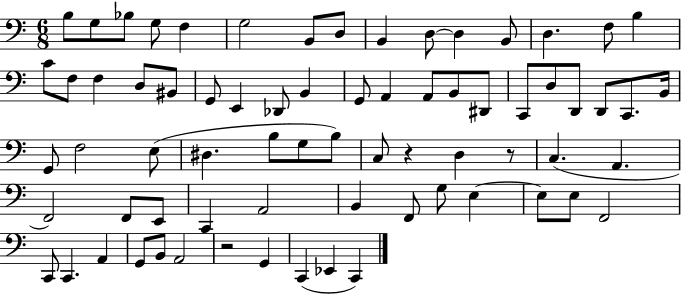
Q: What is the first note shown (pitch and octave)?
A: B3